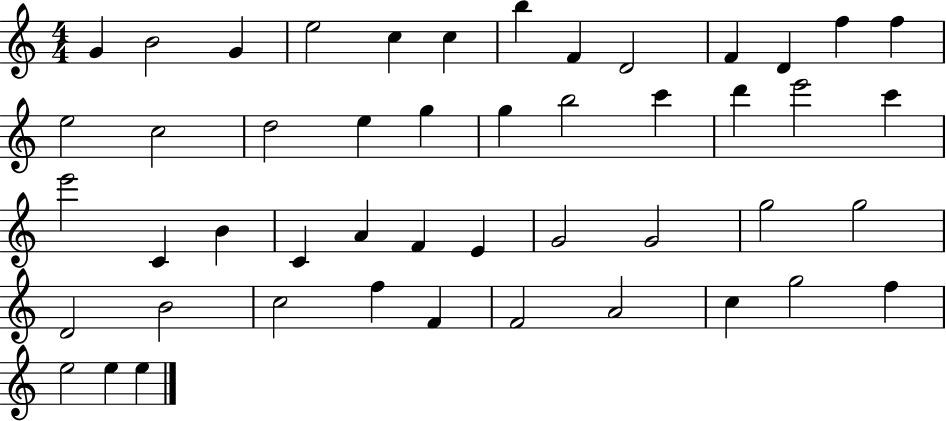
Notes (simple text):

G4/q B4/h G4/q E5/h C5/q C5/q B5/q F4/q D4/h F4/q D4/q F5/q F5/q E5/h C5/h D5/h E5/q G5/q G5/q B5/h C6/q D6/q E6/h C6/q E6/h C4/q B4/q C4/q A4/q F4/q E4/q G4/h G4/h G5/h G5/h D4/h B4/h C5/h F5/q F4/q F4/h A4/h C5/q G5/h F5/q E5/h E5/q E5/q